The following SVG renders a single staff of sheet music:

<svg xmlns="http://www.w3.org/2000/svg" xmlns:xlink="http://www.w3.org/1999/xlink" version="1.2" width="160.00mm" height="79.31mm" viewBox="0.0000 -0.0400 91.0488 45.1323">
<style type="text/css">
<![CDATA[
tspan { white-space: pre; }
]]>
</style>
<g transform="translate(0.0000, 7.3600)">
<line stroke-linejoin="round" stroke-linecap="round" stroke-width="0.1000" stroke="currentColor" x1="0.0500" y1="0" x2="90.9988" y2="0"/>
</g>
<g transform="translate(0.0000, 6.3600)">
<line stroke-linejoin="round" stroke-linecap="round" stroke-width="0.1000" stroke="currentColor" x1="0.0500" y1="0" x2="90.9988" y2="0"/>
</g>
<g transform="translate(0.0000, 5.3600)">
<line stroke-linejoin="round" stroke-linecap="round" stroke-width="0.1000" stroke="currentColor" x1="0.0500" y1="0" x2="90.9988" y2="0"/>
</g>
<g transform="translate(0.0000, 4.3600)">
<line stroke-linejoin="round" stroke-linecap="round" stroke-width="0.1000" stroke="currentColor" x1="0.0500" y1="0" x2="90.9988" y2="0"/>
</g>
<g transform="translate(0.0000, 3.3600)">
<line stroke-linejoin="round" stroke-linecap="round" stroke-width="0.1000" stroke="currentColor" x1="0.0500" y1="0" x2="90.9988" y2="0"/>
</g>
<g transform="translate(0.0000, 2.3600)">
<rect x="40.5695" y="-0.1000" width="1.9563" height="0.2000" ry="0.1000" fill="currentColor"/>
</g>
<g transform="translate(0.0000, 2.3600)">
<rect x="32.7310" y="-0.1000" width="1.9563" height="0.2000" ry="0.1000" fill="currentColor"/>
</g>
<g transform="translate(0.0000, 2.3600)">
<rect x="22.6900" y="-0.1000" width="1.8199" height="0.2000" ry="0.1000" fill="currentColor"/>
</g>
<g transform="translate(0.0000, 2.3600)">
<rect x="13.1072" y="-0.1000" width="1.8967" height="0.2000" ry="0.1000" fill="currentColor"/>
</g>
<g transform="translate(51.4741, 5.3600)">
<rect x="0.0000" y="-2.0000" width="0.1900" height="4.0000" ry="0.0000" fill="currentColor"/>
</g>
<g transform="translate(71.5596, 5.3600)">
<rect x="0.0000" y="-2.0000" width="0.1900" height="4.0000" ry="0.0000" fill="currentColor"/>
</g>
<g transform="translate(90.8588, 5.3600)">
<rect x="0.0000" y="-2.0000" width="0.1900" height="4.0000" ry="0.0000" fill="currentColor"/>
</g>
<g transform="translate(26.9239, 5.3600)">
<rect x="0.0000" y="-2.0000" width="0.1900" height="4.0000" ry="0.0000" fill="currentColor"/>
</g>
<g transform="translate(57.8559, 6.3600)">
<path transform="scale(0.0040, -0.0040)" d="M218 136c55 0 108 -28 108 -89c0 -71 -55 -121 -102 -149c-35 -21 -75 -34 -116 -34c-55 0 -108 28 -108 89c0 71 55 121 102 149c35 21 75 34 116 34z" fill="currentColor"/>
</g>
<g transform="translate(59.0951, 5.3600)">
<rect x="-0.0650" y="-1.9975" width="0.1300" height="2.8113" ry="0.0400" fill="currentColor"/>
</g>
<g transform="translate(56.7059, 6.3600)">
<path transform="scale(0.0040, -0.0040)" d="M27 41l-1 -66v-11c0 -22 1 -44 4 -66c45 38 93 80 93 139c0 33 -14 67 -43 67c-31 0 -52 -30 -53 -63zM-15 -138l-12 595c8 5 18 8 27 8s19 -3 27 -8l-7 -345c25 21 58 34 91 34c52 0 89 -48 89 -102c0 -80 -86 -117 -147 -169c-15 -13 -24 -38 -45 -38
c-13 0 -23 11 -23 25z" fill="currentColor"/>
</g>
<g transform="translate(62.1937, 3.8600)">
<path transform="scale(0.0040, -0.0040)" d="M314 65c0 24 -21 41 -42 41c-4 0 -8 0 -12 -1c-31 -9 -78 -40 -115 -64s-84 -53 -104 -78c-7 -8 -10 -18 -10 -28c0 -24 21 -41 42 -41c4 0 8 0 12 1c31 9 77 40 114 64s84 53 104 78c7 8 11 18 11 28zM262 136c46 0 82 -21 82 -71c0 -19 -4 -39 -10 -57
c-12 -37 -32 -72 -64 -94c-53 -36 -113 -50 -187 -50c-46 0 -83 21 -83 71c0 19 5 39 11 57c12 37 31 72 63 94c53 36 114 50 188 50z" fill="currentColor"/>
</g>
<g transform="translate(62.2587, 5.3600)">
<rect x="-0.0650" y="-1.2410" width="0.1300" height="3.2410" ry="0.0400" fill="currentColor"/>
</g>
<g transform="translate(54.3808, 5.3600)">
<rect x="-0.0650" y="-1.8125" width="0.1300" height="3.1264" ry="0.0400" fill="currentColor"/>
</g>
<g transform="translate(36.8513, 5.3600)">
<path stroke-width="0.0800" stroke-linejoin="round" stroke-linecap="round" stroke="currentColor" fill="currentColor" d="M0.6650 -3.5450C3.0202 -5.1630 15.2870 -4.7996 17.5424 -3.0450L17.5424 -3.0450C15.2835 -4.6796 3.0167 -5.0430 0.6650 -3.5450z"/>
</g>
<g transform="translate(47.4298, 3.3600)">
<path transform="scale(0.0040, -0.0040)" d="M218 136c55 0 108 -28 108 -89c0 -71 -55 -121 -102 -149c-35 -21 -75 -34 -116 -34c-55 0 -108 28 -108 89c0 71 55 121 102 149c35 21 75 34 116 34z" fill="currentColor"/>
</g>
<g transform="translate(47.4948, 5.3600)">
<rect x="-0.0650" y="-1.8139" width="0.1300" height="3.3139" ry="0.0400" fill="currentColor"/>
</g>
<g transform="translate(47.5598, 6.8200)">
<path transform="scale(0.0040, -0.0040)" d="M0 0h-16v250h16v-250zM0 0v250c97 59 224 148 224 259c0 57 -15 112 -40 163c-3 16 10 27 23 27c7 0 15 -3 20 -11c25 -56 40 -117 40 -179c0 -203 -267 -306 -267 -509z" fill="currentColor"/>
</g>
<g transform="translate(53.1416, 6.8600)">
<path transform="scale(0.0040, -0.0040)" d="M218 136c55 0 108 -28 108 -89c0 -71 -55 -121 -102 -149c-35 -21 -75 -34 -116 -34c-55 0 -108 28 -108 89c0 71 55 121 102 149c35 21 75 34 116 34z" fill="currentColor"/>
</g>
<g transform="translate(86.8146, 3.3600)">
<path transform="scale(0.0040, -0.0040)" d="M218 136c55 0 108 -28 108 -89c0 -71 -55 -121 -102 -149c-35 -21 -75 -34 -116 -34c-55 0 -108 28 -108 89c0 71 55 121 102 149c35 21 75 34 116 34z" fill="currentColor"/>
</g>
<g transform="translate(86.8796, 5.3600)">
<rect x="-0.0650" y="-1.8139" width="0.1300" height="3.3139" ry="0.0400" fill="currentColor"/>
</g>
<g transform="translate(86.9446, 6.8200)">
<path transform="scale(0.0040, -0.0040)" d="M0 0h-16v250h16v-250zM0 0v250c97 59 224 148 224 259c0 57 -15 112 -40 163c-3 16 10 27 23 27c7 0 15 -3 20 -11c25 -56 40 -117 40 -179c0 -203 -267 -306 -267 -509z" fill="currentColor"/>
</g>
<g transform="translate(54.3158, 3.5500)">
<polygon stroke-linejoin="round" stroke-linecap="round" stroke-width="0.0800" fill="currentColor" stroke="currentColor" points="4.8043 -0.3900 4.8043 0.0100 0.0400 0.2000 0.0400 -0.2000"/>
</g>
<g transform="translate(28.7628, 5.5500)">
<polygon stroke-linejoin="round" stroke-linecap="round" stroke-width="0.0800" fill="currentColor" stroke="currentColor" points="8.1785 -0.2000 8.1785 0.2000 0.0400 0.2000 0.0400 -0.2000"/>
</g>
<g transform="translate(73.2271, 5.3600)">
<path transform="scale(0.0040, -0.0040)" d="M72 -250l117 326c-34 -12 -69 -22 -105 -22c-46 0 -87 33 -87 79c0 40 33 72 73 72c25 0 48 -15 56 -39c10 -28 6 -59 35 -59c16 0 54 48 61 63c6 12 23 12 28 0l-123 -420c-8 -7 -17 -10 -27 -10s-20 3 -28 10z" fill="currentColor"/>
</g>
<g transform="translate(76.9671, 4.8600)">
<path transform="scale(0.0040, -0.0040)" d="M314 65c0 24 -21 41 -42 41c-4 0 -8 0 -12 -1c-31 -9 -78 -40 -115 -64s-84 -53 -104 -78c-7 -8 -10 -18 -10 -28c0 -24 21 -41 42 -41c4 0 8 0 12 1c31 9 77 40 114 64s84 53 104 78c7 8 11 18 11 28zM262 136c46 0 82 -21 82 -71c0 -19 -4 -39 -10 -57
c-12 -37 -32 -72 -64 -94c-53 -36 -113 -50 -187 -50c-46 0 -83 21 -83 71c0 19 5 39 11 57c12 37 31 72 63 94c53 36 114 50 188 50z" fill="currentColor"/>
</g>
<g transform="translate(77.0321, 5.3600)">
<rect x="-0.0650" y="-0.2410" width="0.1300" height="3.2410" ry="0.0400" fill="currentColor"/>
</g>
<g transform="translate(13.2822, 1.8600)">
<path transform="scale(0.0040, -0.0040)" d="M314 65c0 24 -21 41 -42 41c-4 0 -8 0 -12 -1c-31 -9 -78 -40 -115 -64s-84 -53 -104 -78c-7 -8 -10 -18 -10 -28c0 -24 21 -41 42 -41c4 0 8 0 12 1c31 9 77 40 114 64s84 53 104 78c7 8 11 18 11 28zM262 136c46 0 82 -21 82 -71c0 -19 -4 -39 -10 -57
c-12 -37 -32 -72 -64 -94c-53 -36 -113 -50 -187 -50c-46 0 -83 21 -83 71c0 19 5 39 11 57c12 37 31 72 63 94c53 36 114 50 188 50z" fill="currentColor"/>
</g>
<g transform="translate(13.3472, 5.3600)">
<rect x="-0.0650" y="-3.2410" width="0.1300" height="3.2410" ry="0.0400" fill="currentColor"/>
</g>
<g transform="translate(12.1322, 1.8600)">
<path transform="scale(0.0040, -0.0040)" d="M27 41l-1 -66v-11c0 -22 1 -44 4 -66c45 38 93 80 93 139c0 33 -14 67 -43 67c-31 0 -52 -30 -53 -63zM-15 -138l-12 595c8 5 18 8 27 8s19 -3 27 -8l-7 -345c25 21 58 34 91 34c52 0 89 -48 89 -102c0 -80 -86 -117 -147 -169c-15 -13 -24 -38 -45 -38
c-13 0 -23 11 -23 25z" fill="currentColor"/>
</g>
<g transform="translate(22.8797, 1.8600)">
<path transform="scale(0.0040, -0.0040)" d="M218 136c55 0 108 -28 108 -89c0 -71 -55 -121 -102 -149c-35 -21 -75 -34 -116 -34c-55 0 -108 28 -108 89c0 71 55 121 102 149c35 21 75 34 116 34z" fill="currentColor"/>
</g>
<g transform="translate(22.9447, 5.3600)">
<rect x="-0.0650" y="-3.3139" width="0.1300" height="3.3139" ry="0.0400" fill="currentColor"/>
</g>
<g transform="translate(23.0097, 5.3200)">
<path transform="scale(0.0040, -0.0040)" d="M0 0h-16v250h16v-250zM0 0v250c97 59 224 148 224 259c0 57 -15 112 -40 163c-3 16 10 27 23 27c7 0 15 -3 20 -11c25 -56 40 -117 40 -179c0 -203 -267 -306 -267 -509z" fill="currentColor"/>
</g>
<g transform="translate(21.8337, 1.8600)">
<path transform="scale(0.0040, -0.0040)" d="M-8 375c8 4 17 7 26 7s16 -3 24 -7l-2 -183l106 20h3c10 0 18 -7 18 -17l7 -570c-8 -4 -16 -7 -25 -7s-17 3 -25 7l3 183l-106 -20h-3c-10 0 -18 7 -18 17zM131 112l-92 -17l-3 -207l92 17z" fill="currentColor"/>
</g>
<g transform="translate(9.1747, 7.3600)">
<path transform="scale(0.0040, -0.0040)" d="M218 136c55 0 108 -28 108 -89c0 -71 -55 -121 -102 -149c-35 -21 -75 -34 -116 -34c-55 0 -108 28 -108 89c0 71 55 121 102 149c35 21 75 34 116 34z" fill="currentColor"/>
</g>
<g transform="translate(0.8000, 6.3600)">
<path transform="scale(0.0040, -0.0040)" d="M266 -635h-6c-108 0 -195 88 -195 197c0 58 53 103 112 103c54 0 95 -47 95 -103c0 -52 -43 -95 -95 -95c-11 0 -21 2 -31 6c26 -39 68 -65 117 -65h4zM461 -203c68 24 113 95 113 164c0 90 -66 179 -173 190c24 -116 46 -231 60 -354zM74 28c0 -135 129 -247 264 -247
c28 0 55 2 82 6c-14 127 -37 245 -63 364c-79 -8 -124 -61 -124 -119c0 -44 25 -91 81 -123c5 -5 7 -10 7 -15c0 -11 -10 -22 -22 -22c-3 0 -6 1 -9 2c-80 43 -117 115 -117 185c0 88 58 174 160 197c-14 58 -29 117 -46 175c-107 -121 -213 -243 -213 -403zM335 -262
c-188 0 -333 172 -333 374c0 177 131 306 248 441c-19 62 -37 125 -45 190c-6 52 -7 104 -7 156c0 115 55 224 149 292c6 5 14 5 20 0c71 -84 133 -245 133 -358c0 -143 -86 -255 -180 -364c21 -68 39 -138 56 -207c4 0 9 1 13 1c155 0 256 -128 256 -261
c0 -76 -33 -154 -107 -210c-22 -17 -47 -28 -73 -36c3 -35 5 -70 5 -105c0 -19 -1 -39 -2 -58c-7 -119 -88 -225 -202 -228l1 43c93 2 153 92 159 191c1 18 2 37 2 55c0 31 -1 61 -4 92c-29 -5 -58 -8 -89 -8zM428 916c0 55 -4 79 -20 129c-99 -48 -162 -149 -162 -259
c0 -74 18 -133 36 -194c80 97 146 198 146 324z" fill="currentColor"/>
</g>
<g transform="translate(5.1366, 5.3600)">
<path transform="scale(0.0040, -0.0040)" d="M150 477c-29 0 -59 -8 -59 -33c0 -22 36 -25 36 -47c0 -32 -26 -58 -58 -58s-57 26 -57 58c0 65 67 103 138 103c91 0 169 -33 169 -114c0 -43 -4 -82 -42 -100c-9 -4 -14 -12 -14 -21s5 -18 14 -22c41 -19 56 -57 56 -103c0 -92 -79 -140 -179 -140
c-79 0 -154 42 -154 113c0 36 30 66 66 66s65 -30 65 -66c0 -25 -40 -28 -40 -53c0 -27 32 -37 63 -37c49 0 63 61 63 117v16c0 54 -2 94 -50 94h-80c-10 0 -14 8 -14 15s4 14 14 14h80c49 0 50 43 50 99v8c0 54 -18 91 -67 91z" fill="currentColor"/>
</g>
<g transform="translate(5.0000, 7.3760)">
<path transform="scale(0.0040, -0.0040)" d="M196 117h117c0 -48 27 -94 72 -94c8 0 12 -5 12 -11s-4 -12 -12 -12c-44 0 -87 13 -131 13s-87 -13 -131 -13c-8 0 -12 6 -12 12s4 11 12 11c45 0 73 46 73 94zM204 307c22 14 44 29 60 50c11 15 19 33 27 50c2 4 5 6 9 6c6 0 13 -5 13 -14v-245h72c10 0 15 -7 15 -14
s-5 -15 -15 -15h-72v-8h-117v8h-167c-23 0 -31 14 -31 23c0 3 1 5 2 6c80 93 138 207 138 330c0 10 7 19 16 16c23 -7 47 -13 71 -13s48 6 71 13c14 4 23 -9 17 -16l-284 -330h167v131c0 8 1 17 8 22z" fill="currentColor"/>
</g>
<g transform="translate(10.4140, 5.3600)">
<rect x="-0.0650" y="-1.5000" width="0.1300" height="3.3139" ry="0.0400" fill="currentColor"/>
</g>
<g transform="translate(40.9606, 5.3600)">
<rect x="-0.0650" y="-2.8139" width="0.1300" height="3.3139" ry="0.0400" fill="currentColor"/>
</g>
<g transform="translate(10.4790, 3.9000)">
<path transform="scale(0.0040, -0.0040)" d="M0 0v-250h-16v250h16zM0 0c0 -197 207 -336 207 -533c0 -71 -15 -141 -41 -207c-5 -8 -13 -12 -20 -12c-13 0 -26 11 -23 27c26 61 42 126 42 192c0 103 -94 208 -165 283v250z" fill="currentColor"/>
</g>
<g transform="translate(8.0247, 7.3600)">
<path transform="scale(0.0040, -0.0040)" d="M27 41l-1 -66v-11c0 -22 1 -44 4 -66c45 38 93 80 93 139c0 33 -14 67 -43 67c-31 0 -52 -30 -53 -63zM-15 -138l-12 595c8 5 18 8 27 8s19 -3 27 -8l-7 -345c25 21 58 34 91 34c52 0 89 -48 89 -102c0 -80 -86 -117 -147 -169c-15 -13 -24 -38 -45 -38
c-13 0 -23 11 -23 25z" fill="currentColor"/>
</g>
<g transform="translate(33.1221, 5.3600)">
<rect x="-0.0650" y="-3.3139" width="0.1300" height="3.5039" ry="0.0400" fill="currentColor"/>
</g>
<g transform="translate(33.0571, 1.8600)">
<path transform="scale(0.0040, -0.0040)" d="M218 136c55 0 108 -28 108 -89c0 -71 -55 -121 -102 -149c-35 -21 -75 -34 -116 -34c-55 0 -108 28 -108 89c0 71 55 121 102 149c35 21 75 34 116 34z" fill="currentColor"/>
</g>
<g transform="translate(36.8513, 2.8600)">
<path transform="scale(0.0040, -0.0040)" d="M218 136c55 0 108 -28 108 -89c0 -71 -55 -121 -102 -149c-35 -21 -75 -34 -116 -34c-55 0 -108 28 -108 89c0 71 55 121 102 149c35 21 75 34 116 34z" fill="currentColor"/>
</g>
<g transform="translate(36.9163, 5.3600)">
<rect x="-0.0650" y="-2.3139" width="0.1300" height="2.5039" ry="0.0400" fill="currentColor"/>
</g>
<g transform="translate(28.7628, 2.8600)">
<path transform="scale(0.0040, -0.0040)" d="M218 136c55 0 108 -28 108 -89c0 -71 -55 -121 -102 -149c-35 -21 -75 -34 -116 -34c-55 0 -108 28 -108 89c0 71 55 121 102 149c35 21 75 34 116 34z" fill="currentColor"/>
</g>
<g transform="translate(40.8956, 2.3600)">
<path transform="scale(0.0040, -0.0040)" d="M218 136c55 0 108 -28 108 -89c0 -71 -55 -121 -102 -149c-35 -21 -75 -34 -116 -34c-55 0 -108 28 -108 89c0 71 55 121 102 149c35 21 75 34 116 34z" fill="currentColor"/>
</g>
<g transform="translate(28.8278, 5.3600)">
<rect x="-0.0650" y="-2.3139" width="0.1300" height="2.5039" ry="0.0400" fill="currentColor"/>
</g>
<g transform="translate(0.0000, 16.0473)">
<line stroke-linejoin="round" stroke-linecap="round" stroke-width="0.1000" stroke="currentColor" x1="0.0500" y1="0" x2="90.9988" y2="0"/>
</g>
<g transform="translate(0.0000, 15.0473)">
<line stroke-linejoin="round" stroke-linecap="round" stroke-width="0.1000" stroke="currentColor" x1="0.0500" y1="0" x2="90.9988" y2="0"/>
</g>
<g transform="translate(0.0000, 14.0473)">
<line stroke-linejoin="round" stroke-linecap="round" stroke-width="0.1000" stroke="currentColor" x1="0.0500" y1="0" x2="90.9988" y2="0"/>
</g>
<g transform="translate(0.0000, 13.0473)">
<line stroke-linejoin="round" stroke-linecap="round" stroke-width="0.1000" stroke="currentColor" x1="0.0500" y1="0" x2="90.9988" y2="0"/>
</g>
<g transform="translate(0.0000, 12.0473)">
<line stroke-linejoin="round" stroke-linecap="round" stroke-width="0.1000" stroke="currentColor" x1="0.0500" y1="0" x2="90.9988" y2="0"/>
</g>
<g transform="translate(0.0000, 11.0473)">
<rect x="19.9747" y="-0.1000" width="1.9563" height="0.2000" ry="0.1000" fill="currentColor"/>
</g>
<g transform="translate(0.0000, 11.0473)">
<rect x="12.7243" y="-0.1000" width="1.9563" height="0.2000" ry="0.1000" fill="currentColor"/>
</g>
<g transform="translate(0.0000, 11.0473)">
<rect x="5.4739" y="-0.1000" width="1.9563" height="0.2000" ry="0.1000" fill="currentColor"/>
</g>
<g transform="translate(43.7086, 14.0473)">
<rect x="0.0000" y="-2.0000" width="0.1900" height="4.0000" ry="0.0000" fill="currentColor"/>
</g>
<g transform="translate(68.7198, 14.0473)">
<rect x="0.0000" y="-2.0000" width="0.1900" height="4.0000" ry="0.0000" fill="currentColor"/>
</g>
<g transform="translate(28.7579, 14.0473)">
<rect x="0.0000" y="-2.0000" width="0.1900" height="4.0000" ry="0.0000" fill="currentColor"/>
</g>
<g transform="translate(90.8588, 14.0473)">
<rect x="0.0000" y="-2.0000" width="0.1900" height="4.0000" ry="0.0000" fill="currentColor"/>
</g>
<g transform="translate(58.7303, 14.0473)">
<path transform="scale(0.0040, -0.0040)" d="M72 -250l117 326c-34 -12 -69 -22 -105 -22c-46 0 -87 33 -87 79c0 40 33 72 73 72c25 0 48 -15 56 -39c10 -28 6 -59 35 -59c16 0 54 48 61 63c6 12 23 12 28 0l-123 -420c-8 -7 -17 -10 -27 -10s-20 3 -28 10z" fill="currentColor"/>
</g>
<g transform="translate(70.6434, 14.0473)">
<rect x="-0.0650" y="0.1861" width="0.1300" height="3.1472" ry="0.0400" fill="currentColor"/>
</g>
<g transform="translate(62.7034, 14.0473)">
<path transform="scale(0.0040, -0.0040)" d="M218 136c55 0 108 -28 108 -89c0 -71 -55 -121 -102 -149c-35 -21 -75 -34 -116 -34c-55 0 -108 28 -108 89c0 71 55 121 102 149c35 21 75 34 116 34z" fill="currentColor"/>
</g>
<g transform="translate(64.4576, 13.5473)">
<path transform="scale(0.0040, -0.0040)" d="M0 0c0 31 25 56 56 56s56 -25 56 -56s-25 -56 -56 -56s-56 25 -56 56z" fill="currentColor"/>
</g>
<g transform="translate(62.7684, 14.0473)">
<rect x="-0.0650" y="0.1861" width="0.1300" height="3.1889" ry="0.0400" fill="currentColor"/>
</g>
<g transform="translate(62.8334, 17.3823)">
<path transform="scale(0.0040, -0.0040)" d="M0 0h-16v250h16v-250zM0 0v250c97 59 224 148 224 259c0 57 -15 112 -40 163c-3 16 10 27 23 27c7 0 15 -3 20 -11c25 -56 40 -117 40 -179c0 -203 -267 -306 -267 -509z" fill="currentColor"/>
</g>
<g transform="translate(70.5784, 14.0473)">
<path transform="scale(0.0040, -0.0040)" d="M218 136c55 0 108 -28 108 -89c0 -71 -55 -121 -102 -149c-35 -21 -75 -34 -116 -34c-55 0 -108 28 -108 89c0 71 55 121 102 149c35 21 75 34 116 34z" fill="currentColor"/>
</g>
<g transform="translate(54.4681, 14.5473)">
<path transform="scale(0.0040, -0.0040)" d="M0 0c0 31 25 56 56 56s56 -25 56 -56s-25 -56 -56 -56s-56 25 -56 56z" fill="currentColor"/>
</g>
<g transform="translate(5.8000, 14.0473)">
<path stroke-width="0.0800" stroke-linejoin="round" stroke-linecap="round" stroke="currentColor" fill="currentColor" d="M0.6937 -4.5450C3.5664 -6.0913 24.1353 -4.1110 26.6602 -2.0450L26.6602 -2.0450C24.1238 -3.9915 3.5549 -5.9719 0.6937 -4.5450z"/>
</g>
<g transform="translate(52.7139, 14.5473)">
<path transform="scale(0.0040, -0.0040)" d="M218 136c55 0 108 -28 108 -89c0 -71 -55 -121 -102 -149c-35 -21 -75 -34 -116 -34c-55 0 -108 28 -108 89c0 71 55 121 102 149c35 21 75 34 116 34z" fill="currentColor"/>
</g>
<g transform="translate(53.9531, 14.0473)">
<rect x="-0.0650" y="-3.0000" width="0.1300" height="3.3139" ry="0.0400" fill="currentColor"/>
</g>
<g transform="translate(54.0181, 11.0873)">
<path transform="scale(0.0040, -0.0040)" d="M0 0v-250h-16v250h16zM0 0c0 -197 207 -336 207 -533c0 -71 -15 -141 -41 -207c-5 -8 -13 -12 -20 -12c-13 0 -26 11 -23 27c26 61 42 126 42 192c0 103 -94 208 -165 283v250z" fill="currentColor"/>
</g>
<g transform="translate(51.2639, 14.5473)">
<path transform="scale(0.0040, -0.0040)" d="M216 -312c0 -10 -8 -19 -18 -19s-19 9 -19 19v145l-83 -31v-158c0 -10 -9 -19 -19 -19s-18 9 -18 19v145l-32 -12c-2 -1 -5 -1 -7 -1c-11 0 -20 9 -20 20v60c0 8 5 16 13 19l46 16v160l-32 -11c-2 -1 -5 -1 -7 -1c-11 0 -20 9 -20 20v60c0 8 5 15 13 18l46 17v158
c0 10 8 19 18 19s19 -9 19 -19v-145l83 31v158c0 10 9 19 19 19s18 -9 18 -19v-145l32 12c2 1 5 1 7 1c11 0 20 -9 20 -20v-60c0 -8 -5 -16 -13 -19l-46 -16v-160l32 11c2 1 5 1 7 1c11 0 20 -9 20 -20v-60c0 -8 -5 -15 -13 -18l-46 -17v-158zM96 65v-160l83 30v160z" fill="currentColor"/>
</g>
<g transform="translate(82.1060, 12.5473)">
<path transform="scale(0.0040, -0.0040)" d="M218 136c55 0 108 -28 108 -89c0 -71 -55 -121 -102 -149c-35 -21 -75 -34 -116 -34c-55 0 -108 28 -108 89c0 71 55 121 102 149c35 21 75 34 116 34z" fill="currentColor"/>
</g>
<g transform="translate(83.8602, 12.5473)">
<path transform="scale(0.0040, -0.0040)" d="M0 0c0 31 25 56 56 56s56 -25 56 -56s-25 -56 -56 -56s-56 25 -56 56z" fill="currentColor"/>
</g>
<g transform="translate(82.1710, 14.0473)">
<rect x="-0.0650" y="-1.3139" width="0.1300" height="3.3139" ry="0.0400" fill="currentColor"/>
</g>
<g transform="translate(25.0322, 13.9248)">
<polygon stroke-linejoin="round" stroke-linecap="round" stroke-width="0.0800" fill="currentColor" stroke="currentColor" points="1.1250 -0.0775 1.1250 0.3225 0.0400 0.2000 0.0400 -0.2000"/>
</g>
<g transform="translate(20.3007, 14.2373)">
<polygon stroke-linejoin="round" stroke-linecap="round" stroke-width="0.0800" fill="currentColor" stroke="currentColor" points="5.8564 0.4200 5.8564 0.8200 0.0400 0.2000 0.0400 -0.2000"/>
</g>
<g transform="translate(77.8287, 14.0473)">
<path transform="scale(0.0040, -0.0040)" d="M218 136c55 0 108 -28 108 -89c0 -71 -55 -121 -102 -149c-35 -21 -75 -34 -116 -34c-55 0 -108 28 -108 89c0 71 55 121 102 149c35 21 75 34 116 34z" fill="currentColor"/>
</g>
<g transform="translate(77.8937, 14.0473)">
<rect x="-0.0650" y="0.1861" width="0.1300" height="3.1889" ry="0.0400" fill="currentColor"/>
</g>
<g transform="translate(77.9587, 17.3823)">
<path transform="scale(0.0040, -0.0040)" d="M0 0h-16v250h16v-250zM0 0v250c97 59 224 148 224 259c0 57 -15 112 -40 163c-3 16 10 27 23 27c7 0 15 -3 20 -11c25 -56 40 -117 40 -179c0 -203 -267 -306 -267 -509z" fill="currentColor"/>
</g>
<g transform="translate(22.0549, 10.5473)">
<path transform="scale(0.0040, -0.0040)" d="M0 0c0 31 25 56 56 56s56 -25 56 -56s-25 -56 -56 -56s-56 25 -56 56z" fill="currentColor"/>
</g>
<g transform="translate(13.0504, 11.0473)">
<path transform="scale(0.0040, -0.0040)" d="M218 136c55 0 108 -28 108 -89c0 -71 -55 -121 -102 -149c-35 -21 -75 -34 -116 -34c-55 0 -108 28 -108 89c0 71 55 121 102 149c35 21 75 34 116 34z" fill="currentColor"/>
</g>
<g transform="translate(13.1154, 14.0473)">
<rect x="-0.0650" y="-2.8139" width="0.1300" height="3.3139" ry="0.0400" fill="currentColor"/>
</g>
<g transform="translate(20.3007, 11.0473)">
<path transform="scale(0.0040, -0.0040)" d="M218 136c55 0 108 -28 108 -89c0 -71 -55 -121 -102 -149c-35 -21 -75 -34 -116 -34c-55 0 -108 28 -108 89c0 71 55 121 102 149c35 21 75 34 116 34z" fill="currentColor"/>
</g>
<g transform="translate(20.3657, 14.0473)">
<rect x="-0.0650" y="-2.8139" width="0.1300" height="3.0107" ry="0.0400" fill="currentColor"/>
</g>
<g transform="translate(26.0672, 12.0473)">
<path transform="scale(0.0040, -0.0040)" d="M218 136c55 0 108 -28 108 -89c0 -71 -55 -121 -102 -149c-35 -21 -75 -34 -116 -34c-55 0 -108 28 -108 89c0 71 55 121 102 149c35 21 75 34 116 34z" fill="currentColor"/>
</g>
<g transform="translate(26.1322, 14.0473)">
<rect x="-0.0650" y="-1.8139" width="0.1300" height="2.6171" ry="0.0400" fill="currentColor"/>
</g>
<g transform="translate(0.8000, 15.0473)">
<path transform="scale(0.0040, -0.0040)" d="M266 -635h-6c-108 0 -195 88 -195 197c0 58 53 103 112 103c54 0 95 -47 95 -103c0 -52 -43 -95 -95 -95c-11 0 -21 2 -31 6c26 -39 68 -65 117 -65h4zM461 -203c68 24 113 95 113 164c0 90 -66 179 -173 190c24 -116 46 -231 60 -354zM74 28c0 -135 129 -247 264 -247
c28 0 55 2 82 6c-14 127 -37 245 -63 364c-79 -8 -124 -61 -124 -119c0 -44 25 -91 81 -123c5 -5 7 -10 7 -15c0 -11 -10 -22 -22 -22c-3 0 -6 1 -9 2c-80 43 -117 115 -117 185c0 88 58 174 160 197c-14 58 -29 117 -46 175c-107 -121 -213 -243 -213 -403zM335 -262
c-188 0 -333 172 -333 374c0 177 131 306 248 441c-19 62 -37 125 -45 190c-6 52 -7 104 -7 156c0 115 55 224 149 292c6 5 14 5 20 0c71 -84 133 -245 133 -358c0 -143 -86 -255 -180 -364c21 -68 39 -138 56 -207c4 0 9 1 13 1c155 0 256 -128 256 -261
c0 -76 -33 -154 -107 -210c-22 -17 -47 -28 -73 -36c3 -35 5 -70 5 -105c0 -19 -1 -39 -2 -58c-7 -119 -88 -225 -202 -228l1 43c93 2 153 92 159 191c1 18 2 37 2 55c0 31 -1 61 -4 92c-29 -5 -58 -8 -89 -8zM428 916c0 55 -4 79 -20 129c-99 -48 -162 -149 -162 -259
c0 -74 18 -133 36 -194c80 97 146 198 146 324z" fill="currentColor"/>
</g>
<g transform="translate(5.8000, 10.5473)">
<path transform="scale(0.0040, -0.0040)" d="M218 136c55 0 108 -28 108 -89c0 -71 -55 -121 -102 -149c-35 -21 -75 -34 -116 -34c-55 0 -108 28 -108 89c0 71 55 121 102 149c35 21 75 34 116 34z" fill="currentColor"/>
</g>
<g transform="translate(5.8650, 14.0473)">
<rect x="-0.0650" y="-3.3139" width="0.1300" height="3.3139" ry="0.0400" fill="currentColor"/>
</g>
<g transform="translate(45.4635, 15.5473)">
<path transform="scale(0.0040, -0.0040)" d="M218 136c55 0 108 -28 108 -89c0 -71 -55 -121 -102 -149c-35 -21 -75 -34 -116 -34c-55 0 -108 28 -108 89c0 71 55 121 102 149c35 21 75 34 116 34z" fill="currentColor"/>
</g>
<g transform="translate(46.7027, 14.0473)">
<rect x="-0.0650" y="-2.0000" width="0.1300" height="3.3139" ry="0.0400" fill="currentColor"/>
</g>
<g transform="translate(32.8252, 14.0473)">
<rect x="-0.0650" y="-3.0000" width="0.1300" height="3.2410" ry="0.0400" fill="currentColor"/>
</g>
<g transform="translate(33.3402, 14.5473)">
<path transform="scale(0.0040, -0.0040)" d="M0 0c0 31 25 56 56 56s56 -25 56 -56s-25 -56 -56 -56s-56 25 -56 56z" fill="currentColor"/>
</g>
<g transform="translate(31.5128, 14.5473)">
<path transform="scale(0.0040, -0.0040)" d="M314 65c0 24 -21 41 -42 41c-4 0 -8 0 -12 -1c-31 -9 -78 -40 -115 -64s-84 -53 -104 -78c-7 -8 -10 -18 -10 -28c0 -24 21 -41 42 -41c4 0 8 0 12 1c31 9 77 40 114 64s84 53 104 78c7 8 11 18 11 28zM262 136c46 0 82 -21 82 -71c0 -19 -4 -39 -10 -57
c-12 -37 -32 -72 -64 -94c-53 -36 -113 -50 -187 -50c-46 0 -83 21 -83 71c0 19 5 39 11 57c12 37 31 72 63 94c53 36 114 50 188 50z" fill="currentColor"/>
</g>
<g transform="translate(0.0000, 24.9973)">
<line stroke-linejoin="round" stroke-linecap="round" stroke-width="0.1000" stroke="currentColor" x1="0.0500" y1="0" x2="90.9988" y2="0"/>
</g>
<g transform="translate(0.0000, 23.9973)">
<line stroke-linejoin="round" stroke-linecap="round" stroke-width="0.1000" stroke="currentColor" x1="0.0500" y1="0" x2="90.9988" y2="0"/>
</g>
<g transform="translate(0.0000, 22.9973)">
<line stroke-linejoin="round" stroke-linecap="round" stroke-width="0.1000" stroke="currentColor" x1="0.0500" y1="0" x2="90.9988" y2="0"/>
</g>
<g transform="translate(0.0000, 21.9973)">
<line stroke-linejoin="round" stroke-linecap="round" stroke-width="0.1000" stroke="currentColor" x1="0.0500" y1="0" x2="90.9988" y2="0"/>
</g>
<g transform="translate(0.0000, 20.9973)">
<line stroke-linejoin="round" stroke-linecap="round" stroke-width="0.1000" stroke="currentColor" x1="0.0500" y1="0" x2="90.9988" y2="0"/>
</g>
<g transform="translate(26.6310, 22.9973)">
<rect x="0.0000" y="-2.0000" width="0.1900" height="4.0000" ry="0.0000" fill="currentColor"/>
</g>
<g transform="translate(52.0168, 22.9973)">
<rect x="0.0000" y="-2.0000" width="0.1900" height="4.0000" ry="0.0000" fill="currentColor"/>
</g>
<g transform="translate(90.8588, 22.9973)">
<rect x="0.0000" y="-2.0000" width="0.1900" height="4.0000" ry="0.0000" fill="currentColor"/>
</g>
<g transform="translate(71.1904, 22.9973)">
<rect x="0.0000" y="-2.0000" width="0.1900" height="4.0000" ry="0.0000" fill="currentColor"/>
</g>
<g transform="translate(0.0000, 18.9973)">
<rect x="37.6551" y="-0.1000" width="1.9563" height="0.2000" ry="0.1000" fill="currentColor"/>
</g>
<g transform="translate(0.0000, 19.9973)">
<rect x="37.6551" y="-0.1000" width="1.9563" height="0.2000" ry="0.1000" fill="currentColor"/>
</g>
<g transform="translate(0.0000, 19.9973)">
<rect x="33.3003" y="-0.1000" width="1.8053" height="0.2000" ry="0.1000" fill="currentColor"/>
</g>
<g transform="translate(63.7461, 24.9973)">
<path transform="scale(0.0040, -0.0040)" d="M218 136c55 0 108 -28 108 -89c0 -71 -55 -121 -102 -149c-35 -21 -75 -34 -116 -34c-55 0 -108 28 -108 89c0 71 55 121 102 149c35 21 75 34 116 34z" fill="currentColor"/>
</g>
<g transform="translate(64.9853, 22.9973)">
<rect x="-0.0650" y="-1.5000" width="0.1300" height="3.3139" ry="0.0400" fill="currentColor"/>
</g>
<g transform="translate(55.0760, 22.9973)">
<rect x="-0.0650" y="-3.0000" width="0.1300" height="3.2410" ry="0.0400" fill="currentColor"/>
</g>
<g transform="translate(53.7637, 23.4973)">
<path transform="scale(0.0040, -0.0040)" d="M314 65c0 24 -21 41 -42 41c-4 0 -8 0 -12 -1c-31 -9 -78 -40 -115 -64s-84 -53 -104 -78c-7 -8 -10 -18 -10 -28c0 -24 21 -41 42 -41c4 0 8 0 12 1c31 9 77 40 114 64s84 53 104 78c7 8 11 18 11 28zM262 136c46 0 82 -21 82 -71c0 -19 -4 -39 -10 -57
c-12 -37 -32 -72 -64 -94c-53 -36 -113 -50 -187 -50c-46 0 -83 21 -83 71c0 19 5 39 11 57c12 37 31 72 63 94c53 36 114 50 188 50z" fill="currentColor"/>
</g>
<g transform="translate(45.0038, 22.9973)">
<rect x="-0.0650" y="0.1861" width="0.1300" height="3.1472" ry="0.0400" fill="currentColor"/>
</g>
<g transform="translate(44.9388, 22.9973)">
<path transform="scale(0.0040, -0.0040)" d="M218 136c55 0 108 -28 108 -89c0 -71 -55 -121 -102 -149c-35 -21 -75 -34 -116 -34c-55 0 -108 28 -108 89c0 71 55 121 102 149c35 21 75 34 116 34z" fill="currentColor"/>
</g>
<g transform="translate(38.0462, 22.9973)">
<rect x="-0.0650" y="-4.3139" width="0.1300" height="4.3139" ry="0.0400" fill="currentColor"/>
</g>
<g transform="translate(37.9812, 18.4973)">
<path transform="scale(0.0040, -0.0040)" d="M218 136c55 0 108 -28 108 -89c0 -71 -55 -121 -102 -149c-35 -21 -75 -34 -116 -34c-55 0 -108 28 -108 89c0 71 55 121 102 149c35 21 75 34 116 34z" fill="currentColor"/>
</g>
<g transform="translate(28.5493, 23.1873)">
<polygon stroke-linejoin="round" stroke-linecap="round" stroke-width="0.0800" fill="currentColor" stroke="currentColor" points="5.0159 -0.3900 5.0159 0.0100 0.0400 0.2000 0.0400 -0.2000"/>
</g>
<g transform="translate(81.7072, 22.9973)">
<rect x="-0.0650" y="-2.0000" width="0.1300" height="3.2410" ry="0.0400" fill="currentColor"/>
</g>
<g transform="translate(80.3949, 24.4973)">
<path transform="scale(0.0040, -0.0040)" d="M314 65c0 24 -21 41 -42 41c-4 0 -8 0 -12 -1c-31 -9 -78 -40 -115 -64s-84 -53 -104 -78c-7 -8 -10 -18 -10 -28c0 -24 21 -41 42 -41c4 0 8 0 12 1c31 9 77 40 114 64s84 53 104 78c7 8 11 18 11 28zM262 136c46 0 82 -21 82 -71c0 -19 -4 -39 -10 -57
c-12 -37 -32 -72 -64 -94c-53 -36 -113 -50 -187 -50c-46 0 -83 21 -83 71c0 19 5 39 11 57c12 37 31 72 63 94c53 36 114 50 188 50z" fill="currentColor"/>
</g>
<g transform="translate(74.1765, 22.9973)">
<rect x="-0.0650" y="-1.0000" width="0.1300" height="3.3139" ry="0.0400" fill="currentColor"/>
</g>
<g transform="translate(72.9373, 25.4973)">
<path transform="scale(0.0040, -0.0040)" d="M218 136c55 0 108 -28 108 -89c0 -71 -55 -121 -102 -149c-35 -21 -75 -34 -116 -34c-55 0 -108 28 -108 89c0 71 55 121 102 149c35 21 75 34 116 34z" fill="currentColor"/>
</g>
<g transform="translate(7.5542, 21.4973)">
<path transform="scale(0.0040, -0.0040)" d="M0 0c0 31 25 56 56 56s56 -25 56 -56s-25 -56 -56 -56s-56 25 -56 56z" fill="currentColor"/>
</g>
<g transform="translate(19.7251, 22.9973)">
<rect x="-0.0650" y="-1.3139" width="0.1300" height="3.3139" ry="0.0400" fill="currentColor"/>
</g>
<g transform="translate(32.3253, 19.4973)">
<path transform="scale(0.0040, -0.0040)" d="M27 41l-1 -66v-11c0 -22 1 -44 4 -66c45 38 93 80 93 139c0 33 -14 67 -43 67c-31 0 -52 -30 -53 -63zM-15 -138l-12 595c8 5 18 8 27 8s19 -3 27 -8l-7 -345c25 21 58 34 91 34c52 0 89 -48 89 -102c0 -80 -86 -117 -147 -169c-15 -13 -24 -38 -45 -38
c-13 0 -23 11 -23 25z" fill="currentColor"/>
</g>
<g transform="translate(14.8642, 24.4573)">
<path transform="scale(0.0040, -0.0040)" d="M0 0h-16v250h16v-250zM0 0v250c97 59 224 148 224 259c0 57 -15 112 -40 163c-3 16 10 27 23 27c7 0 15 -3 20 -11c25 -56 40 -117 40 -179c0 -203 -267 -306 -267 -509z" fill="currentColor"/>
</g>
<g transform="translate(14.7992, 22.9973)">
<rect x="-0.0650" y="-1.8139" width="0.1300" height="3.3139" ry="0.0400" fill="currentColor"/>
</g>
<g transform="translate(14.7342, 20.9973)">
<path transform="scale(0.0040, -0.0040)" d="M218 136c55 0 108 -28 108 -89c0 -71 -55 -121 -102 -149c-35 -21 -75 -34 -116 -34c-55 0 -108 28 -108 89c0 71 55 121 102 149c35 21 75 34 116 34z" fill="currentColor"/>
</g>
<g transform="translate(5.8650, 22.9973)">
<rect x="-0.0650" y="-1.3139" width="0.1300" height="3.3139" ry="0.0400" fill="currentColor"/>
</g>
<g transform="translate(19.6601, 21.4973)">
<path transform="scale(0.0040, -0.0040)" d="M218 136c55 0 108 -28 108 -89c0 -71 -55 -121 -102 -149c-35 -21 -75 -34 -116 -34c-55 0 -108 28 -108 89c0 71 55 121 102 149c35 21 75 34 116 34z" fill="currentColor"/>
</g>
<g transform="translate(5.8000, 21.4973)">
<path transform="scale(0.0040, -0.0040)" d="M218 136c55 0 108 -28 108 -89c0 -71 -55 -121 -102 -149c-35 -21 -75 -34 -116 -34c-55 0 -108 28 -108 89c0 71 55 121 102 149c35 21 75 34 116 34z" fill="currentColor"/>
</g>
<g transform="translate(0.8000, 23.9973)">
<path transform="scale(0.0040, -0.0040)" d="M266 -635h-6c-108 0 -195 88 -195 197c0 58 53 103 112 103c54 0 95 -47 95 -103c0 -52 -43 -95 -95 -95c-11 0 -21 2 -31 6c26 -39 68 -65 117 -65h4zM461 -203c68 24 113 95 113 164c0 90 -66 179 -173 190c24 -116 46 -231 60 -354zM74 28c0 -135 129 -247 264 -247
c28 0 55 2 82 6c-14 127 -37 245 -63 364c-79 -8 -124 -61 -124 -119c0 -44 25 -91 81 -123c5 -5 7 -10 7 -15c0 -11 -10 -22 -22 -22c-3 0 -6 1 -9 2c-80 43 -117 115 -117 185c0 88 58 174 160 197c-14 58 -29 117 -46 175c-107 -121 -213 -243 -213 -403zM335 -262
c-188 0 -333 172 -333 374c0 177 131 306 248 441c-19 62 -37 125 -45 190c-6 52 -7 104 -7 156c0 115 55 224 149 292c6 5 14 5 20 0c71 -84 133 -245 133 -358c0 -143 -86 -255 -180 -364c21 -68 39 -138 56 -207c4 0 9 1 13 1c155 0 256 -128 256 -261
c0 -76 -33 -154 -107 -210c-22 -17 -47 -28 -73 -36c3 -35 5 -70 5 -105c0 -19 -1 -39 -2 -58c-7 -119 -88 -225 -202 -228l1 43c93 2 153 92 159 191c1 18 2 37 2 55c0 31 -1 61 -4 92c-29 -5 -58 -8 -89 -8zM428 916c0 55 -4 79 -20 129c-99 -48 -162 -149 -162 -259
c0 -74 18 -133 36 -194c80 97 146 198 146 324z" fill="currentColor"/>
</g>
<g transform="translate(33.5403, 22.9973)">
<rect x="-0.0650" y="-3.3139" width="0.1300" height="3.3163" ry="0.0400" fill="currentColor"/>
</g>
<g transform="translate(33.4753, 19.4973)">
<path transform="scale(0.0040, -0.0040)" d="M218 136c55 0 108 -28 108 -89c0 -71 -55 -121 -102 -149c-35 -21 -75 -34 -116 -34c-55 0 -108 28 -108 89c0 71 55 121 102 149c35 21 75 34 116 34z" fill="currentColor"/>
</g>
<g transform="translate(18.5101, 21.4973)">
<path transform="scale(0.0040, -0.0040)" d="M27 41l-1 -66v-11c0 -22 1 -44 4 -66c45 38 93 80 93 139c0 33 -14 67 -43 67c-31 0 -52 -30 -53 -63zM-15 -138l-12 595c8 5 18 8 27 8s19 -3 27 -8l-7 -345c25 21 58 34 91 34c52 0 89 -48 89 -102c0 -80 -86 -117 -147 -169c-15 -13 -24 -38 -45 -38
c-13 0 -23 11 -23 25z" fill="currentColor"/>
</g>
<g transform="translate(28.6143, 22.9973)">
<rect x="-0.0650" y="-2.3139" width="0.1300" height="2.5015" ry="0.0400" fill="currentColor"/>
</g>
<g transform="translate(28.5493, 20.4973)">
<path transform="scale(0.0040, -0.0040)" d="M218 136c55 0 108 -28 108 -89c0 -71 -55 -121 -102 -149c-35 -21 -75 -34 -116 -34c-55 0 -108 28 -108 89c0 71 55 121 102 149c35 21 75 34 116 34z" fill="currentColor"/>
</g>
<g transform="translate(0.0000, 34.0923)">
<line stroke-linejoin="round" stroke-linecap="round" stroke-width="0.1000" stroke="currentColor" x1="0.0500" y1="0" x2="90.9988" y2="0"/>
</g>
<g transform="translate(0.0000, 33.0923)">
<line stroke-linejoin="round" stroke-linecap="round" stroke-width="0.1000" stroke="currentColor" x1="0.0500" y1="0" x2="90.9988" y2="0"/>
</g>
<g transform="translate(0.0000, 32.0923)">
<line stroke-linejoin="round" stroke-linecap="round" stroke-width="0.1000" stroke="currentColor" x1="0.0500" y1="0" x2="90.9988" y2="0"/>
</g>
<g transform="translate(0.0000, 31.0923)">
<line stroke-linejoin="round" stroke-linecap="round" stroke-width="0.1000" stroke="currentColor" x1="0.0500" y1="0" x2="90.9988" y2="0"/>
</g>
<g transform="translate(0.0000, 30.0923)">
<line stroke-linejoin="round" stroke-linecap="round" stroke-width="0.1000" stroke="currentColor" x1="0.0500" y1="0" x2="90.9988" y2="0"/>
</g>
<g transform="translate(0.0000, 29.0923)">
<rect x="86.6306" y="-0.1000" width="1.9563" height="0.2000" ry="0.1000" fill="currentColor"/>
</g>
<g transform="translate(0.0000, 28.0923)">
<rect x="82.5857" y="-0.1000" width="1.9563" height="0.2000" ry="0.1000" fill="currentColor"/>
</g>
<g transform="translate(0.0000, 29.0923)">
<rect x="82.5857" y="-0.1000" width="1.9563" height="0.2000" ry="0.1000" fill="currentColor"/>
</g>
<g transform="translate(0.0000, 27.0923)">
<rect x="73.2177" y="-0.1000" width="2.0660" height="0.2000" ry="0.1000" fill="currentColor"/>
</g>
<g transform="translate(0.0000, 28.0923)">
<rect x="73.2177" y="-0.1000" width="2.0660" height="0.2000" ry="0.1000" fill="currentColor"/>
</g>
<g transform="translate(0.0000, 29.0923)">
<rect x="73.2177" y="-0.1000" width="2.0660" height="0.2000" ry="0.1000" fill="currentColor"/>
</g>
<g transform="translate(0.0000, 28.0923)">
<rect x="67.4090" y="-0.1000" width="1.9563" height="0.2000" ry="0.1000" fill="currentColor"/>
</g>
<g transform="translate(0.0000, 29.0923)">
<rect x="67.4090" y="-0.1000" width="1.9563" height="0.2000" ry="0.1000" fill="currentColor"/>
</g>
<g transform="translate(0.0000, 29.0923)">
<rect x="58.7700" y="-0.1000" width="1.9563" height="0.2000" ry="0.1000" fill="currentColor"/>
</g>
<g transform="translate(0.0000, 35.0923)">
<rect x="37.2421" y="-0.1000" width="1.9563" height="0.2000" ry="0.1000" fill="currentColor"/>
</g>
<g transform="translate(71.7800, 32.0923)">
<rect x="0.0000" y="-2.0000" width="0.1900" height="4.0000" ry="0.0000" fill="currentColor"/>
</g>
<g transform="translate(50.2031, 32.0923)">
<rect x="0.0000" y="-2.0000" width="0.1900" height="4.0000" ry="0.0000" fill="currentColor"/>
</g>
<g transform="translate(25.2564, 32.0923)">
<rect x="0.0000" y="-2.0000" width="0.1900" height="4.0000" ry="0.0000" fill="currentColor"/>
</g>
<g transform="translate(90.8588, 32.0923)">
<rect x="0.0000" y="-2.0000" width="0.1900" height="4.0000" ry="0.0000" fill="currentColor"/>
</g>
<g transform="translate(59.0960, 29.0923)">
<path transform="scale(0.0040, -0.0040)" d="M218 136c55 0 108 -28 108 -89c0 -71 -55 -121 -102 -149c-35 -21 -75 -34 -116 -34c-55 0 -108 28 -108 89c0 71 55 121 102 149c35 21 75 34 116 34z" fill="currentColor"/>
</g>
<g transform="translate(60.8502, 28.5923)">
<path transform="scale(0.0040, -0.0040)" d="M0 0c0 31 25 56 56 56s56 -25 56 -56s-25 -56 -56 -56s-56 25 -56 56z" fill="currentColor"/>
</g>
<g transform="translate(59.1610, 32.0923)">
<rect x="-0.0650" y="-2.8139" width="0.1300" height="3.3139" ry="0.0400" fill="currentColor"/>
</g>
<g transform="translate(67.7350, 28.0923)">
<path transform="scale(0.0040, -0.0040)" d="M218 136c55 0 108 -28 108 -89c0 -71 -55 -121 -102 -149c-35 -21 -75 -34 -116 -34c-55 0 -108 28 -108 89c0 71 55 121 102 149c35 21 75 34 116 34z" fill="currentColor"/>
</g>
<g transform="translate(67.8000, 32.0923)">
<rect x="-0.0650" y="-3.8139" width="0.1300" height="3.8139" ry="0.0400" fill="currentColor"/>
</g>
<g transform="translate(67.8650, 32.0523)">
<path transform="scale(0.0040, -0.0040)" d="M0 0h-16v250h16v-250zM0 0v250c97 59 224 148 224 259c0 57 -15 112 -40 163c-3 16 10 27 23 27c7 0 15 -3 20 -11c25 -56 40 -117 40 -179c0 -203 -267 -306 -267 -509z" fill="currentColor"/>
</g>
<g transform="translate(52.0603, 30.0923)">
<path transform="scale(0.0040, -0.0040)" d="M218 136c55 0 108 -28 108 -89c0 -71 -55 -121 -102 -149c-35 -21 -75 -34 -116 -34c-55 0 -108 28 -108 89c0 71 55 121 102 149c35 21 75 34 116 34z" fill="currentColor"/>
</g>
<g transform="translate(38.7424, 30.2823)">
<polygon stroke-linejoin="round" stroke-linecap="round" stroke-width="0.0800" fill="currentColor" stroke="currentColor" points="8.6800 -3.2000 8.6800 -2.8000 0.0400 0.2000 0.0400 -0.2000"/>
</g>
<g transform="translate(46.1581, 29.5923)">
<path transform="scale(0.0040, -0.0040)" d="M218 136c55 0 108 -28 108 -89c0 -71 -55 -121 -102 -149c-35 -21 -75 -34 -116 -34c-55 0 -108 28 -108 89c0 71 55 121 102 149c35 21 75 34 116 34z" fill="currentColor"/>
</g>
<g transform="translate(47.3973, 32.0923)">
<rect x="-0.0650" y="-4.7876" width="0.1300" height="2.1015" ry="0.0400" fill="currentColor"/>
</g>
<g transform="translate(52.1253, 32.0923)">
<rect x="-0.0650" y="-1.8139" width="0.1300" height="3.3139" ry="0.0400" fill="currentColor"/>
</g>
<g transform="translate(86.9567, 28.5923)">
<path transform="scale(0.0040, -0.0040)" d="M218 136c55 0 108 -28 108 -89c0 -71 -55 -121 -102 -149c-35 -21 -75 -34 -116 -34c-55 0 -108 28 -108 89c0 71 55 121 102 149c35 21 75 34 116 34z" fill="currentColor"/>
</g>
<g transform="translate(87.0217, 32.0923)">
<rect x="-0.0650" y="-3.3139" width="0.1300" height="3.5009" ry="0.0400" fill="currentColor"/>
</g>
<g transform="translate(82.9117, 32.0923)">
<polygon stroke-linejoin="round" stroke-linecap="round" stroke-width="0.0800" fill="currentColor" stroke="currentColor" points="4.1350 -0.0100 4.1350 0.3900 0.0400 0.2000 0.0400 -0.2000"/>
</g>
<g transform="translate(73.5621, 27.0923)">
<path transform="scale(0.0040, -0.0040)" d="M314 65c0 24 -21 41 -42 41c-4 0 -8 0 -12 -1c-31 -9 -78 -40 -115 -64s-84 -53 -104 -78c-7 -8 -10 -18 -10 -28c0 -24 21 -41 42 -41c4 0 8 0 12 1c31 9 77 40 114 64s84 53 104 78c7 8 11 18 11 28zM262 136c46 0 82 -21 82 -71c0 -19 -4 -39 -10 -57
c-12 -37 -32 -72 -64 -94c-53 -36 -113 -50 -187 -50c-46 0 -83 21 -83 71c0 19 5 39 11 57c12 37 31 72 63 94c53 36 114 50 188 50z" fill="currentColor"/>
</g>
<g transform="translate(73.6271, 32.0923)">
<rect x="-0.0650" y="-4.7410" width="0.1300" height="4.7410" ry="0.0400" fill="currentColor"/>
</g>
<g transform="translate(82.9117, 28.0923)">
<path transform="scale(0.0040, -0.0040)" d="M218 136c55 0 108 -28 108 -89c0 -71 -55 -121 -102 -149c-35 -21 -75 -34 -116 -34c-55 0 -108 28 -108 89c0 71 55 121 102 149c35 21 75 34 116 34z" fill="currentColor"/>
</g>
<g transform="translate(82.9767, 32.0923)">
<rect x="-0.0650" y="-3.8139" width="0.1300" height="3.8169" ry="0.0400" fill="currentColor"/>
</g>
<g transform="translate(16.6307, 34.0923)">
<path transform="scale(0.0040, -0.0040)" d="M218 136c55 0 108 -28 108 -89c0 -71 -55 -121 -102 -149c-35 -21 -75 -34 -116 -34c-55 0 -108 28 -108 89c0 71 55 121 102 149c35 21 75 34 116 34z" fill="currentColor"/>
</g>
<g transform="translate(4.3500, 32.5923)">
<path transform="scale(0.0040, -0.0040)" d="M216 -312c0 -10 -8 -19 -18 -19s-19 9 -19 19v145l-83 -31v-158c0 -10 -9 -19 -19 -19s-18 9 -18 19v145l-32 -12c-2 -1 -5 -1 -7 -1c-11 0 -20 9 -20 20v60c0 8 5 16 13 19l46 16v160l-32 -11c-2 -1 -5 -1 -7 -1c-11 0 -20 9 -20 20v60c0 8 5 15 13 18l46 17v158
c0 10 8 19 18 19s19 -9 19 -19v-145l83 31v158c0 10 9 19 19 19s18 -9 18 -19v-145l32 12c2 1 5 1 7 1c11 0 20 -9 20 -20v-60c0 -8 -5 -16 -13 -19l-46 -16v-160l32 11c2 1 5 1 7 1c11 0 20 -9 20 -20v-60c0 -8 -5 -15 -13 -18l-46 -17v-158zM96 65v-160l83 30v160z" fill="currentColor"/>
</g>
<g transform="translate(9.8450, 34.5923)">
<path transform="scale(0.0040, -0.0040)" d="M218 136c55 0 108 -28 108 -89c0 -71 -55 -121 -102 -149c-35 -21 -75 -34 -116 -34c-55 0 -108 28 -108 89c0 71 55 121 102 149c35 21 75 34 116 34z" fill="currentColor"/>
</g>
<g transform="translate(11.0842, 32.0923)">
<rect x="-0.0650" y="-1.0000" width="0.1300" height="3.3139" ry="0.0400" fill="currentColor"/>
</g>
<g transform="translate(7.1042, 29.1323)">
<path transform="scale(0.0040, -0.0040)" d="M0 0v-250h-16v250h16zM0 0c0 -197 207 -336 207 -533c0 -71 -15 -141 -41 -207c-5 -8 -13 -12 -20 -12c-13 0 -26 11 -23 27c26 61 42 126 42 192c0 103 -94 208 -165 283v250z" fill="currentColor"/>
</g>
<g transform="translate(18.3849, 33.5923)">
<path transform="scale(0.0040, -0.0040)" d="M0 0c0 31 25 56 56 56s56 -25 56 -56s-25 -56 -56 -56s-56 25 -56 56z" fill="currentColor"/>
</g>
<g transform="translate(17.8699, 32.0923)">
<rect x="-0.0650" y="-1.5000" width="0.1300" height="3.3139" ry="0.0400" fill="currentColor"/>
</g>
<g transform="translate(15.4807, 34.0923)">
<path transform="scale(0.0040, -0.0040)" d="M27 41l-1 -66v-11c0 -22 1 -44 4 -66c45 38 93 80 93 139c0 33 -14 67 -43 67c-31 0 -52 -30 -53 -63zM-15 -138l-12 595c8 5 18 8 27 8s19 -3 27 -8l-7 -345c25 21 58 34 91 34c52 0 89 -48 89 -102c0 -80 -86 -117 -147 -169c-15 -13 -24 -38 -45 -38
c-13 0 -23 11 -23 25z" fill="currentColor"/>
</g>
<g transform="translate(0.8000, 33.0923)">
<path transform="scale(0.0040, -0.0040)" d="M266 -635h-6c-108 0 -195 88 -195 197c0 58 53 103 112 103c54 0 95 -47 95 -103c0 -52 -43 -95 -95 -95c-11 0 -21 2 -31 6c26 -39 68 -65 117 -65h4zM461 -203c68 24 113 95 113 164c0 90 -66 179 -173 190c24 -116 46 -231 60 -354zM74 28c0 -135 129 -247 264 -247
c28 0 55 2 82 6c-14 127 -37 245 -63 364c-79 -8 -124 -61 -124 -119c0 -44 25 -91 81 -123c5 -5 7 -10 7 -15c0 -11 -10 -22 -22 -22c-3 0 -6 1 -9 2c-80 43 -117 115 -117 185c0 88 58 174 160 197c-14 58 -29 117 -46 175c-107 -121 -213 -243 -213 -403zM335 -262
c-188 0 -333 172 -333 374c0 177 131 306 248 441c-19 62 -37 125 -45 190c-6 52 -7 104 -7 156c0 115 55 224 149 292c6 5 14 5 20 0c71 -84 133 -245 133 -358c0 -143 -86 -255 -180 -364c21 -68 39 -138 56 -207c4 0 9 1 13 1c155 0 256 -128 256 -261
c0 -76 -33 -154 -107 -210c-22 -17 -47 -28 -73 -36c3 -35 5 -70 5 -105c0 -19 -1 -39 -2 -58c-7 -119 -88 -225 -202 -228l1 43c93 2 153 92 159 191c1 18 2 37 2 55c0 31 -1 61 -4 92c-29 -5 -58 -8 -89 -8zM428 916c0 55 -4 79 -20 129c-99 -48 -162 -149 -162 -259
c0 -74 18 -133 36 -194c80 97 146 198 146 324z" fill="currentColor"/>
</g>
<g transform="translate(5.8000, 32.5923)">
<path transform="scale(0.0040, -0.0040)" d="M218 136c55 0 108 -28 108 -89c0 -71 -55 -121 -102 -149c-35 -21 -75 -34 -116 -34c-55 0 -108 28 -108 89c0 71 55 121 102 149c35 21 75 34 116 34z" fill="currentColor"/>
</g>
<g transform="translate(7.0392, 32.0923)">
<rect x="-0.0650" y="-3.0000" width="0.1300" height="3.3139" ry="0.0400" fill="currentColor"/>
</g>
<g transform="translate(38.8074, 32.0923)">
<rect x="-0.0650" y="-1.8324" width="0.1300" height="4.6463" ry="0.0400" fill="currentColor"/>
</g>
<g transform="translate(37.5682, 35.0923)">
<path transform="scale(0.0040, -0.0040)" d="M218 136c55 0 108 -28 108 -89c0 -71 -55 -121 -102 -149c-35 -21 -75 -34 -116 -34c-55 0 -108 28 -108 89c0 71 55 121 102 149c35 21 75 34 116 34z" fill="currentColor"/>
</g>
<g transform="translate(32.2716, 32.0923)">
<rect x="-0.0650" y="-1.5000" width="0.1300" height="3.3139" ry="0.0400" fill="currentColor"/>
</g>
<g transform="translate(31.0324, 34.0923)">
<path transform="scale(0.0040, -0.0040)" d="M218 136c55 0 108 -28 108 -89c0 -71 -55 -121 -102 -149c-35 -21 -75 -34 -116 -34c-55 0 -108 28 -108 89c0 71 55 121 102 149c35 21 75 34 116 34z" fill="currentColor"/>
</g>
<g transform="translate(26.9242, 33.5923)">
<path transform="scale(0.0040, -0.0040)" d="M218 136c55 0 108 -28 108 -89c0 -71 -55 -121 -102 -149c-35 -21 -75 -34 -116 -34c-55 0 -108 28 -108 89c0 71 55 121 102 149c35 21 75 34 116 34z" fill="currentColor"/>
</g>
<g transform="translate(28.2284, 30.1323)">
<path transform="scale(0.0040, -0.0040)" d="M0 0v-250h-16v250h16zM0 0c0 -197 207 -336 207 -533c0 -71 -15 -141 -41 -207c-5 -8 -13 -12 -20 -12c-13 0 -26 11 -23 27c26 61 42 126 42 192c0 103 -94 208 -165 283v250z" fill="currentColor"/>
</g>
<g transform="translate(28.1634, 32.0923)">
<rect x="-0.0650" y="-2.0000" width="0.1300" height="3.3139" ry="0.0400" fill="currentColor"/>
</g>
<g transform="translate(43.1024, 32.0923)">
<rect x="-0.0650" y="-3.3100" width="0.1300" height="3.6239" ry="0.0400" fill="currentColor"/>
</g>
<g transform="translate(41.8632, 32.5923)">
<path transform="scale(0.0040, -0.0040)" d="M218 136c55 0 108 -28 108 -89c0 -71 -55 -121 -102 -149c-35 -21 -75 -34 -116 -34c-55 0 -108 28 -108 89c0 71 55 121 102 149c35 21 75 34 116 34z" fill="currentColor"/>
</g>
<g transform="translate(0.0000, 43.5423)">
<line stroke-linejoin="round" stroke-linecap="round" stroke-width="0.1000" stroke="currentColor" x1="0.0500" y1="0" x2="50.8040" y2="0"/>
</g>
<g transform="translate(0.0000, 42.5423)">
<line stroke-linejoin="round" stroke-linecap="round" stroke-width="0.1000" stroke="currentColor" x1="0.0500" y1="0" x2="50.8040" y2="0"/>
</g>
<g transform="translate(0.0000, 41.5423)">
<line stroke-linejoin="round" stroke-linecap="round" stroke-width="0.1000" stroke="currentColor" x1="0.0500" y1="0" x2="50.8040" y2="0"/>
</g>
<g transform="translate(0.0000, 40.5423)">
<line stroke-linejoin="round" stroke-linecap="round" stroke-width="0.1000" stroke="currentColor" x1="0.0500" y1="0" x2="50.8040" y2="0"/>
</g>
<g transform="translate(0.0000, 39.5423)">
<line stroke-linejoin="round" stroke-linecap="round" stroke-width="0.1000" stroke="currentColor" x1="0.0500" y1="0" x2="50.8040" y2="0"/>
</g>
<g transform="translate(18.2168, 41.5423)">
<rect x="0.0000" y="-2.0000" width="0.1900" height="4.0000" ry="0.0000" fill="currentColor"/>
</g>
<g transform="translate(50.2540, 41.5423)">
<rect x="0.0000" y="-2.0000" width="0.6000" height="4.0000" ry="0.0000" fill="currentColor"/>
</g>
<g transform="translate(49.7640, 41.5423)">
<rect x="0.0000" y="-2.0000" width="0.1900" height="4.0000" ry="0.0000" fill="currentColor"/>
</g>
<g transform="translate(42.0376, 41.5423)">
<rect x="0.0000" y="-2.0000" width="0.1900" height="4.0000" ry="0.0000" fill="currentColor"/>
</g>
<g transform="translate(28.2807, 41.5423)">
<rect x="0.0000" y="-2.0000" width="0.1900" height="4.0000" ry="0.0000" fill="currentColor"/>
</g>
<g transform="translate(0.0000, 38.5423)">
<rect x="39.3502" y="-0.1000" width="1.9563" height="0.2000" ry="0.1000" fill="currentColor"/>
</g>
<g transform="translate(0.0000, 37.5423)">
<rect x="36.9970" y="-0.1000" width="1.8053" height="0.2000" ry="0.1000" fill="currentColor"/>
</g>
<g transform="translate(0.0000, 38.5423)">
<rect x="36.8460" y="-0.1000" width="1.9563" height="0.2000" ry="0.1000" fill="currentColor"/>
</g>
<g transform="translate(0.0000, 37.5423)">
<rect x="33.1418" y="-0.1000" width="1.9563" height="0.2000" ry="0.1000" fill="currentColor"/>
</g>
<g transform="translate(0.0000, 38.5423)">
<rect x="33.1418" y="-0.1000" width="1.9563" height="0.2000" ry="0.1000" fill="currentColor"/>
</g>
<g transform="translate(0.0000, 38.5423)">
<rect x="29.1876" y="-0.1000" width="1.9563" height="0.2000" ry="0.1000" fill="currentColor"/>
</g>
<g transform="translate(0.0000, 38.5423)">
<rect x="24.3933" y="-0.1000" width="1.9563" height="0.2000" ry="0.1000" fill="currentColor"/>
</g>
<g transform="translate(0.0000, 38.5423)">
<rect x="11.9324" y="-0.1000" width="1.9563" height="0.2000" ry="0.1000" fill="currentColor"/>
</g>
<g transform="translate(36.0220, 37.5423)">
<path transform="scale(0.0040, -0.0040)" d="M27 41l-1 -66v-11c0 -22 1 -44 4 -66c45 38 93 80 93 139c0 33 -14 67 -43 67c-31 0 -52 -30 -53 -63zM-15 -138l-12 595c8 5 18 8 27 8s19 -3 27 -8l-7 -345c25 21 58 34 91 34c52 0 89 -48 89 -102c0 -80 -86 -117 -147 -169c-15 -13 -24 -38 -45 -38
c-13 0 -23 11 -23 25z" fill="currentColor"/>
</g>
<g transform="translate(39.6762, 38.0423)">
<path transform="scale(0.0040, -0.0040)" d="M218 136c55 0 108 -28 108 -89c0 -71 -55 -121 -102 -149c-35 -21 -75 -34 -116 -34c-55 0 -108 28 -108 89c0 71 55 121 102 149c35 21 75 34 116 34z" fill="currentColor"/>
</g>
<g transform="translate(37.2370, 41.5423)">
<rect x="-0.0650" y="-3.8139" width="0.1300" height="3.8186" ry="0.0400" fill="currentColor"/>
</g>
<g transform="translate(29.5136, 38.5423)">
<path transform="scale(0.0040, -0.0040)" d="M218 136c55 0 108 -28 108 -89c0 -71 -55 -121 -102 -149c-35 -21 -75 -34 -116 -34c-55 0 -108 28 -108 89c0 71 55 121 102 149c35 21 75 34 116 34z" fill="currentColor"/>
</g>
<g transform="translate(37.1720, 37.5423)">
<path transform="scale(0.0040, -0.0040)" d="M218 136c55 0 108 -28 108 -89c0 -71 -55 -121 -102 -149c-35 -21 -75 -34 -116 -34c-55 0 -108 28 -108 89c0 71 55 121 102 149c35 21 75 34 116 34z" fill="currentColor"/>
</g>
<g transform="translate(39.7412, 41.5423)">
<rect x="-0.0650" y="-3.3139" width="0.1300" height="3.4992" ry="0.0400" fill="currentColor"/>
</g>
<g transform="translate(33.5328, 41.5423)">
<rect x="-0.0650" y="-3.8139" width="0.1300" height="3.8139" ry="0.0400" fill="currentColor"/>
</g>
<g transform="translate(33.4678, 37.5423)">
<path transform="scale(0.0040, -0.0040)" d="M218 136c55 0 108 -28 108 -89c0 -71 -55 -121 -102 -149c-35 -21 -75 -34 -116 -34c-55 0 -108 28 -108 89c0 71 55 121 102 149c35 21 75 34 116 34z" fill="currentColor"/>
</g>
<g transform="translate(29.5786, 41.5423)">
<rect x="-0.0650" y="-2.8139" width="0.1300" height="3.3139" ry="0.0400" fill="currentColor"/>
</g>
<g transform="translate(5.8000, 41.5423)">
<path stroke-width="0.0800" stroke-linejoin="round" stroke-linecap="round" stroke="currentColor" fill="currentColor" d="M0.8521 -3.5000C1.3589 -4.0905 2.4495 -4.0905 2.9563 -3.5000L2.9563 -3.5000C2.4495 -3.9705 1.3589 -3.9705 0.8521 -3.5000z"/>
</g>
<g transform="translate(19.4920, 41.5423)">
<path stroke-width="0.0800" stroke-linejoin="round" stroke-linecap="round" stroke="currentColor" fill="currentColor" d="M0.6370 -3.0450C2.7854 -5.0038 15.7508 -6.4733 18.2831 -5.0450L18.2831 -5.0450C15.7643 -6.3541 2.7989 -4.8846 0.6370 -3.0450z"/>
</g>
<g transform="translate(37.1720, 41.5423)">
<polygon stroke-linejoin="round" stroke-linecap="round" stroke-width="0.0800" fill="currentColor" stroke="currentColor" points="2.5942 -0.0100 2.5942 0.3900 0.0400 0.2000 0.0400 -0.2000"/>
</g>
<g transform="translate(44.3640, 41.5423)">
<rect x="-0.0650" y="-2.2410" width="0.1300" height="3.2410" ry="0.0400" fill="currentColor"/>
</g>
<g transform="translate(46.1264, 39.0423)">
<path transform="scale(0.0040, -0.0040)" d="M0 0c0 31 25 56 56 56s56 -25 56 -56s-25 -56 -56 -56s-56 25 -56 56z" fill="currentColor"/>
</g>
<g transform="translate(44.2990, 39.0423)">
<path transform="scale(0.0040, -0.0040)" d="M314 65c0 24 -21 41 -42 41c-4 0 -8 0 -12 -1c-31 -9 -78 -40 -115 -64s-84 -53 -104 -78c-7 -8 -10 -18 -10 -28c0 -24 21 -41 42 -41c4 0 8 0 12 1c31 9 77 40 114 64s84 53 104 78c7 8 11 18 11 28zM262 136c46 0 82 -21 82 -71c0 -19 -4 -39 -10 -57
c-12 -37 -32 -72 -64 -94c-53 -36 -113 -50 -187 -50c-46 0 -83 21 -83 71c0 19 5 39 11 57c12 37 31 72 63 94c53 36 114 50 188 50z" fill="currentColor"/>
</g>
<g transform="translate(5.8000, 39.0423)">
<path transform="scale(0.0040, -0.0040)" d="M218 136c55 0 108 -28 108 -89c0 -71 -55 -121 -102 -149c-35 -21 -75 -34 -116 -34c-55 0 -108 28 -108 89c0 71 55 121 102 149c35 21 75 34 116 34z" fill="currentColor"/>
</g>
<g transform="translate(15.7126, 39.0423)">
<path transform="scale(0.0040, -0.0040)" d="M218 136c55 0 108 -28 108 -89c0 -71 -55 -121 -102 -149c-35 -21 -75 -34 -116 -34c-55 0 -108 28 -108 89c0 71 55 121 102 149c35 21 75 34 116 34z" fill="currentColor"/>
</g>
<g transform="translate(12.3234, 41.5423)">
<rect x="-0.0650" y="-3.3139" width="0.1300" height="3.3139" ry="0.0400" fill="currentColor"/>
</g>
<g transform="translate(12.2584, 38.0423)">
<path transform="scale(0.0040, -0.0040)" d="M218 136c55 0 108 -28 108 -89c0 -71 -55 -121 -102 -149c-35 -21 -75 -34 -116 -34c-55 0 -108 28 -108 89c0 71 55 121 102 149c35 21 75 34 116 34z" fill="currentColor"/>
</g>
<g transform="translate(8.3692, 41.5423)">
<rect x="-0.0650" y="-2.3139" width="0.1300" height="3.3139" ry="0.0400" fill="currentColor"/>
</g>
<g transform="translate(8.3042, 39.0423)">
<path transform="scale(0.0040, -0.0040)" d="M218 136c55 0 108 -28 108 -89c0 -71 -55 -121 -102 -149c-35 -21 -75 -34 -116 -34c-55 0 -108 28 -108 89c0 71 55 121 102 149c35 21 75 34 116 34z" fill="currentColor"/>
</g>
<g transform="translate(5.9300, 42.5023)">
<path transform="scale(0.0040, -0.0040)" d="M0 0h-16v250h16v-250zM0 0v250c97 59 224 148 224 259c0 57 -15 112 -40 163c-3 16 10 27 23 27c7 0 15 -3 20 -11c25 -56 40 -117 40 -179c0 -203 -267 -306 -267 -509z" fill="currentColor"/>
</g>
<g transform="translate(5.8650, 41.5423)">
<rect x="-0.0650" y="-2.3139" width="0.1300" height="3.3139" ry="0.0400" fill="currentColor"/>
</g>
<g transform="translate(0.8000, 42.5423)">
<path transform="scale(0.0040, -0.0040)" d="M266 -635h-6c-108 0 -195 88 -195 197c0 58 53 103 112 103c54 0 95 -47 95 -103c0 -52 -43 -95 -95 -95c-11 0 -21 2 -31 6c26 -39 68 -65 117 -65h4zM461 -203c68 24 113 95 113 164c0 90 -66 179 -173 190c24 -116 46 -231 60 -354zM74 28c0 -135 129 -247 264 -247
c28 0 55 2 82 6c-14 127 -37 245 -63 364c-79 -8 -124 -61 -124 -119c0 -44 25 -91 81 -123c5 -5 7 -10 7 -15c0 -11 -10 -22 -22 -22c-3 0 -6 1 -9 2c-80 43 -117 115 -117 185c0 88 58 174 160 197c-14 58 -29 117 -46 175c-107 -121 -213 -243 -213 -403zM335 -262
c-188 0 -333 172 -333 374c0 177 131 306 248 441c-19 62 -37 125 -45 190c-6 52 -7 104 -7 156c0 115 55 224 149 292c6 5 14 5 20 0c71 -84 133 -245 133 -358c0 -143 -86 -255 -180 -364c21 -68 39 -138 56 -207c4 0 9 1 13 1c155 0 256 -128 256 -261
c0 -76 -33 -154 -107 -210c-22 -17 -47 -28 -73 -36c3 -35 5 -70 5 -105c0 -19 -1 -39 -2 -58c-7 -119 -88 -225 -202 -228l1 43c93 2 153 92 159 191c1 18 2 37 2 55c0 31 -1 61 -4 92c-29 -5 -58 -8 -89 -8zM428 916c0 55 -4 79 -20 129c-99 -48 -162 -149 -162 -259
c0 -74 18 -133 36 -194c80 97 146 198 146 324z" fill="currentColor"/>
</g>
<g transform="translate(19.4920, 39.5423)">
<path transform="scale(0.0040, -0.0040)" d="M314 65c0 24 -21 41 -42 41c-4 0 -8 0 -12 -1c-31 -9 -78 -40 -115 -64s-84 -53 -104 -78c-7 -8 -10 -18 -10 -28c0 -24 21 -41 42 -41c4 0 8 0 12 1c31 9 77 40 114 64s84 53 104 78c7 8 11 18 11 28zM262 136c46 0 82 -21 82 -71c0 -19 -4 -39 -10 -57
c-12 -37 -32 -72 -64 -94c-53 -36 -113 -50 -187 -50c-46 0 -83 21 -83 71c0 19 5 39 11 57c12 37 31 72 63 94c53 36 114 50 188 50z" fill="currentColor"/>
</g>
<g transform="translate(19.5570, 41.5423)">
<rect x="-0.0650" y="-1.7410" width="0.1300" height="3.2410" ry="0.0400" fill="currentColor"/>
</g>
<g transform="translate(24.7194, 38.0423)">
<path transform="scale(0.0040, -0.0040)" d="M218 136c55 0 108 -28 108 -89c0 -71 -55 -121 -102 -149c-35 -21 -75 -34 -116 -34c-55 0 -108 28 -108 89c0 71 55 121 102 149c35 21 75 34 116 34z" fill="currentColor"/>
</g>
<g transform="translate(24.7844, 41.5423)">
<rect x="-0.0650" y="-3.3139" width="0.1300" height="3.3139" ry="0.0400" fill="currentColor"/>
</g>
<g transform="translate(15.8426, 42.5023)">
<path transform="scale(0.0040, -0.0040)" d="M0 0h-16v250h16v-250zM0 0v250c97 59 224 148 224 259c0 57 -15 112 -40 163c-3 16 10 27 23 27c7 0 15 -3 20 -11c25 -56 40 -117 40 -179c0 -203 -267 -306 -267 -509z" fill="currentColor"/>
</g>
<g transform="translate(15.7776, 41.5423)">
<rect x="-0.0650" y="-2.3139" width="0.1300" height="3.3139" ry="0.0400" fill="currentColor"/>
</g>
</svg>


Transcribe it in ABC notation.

X:1
T:
M:3/4
L:1/8
K:C
_E _b4 =b | g b (g a2 f | F) _G e4 | z c4 f |
(b2 a2 a3/2 f/2 | A6) | F2 ^A3/2 z B3/2 | B2 B e3 |
e3 f _e2 | g _b d'2 =B2 | A4 E2 | D2 F4 |
^A D2 _E3 | F E2 C A g | f2 a3 c' | e'4 c' b |
g- g2 b2 g | (f4 b2 | a2 c'2 _c') b | g6 |]